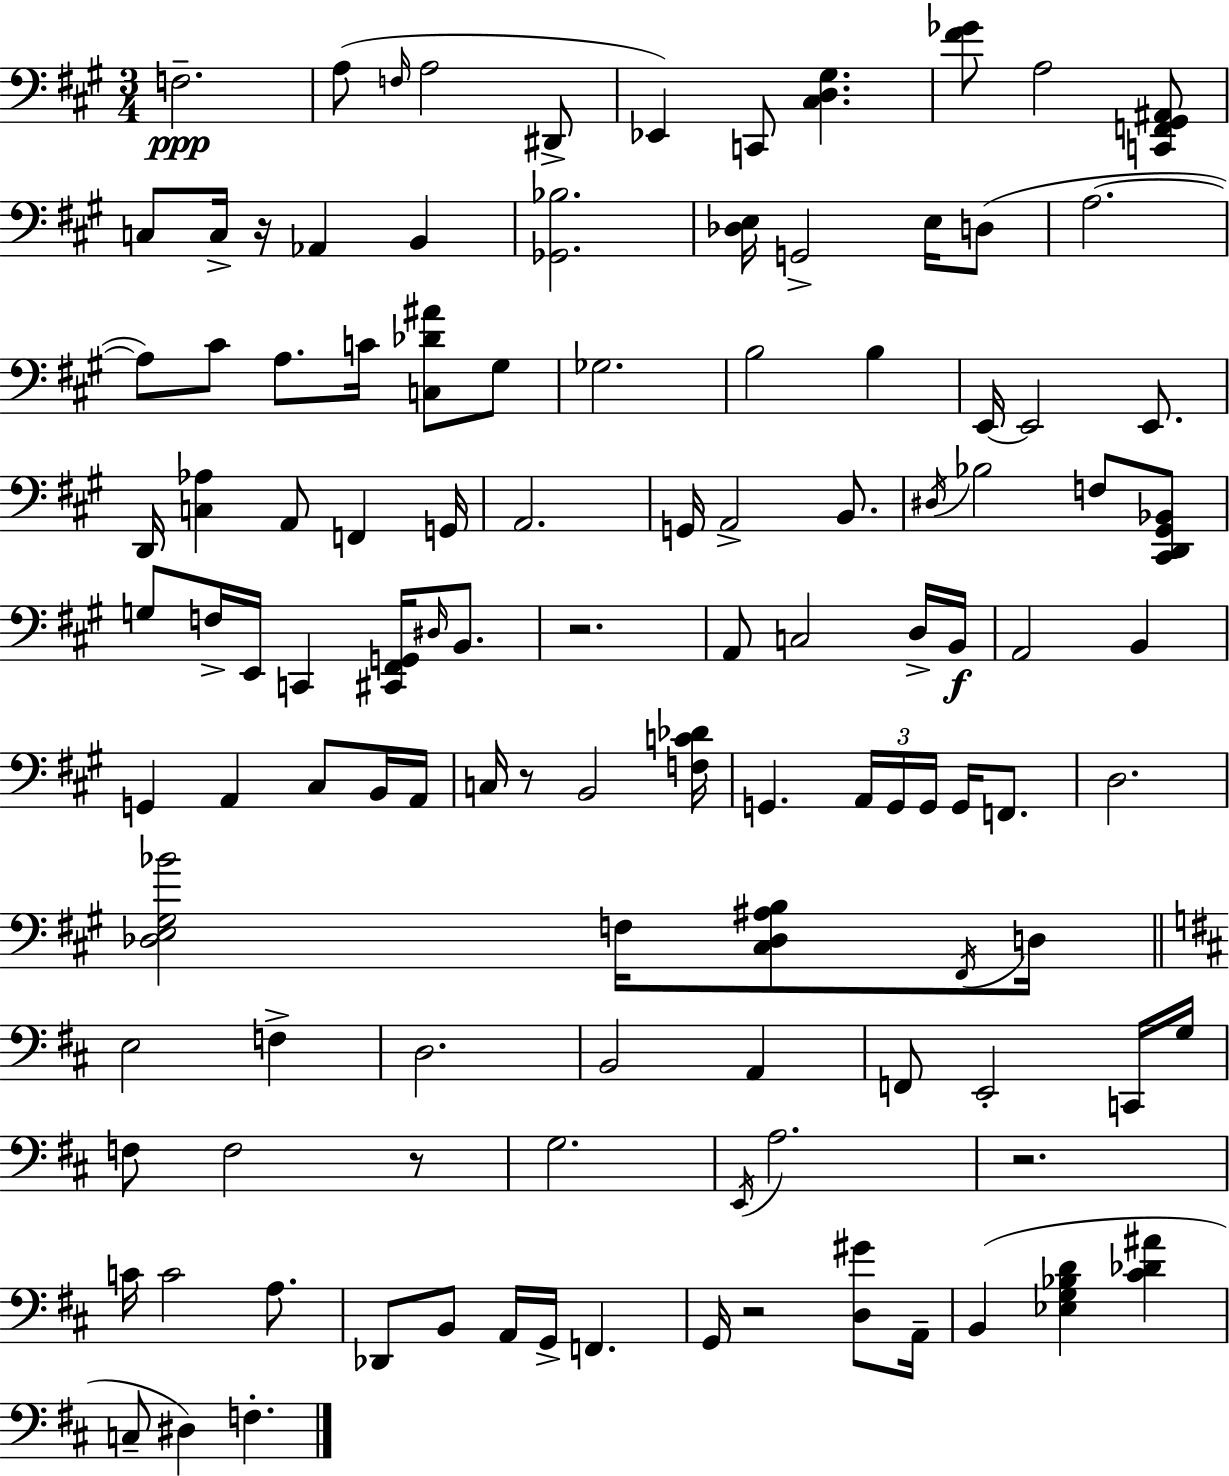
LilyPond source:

{
  \clef bass
  \numericTimeSignature
  \time 3/4
  \key a \major
  f2.--\ppp | a8( \grace { f16 } a2 dis,8-> | ees,4) c,8 <cis d gis>4. | <fis' ges'>8 a2 <c, f, gis, ais,>8 | \break c8 c16-> r16 aes,4 b,4 | <ges, bes>2. | <des e>16 g,2-> e16 d8( | a2.~ | \break a8) cis'8 a8. c'16 <c des' ais'>8 gis8 | ges2. | b2 b4 | e,16~ e,2 e,8. | \break d,16 <c aes>4 a,8 f,4 g,16 | a,2. | g,16 a,2-> b,8. | \acciaccatura { dis16 } bes2 f8 <cis, d, gis, bes,>8 | \break g8 f16-> e,16 c,4 <cis, fis, g,>16 \grace { dis16 } b,8. | r2. | a,8 c2 d16-> b,16\f | a,2 b,4 | \break g,4 a,4 cis8 b,16 a,16 | c16 r8 b,2 <f c' des'>16 | g,4. \tuplet 3/2 { a,16 g,16 g,16 } g,16 f,8. | d2. | \break <des e gis bes'>2 f16 <cis des ais b>8 \acciaccatura { fis,16 } d16 | \bar "||" \break \key b \minor e2 f4-> | d2. | b,2 a,4 | f,8 e,2-. c,16 g16 | \break f8 f2 r8 | g2. | \acciaccatura { e,16 } a2. | r2. | \break c'16 c'2 a8. | des,8 b,8 a,16 g,16-> f,4. | g,16 r2 <d gis'>8 a,16-- | b,4( <ees g bes d'>4 <cis' des' ais'>4 | \break c8-- dis4) f4.-. | \bar "|."
}